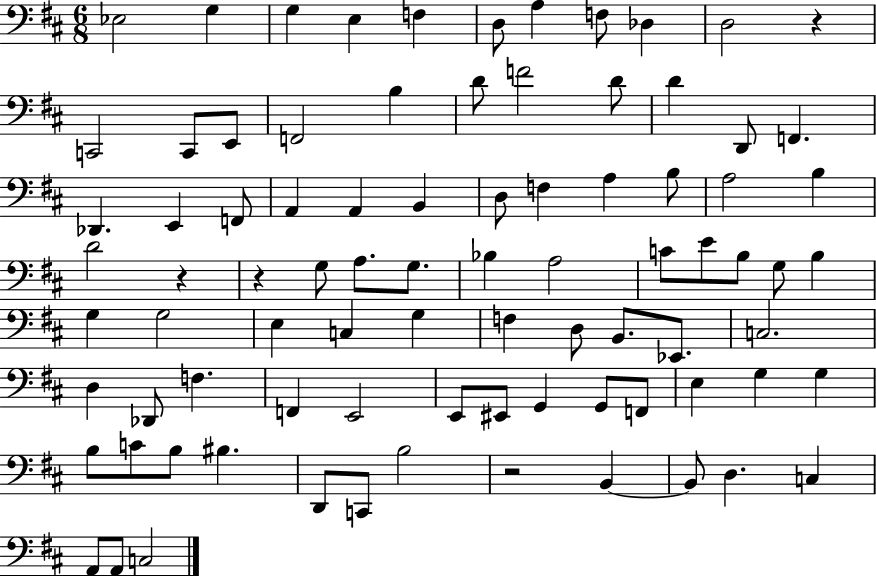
{
  \clef bass
  \numericTimeSignature
  \time 6/8
  \key d \major
  ees2 g4 | g4 e4 f4 | d8 a4 f8 des4 | d2 r4 | \break c,2 c,8 e,8 | f,2 b4 | d'8 f'2 d'8 | d'4 d,8 f,4. | \break des,4. e,4 f,8 | a,4 a,4 b,4 | d8 f4 a4 b8 | a2 b4 | \break d'2 r4 | r4 g8 a8. g8. | bes4 a2 | c'8 e'8 b8 g8 b4 | \break g4 g2 | e4 c4 g4 | f4 d8 b,8. ees,8. | c2. | \break d4 des,8 f4. | f,4 e,2 | e,8 eis,8 g,4 g,8 f,8 | e4 g4 g4 | \break b8 c'8 b8 bis4. | d,8 c,8 b2 | r2 b,4~ | b,8 d4. c4 | \break a,8 a,8 c2 | \bar "|."
}